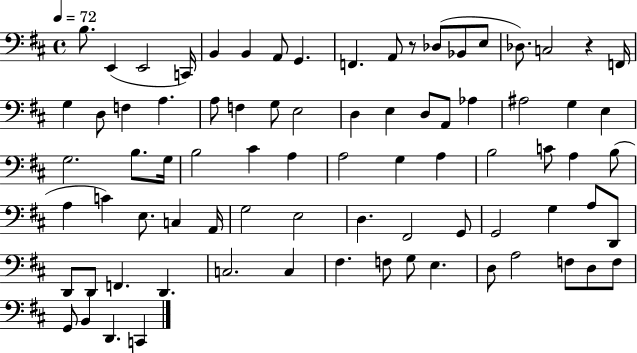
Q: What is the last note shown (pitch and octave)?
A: C2